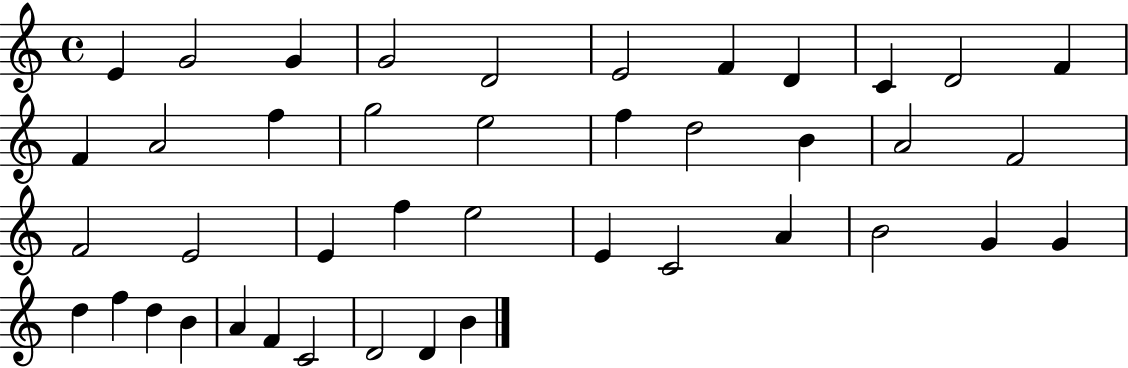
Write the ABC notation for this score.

X:1
T:
M:C
L:1/8
K:C
E2 G4 G2 | G4 D4 | E4 F2 D2 | C2 D4 F2 |
F2 A4 f2 | g4 e4 | f2 d4 B2 | A4 F4 |
F4 E4 | E2 f2 e4 | E2 C4 A2 | B4 G2 G2 |
d2 f2 d2 B2 | A2 F2 C4 | D4 D2 B2 |]